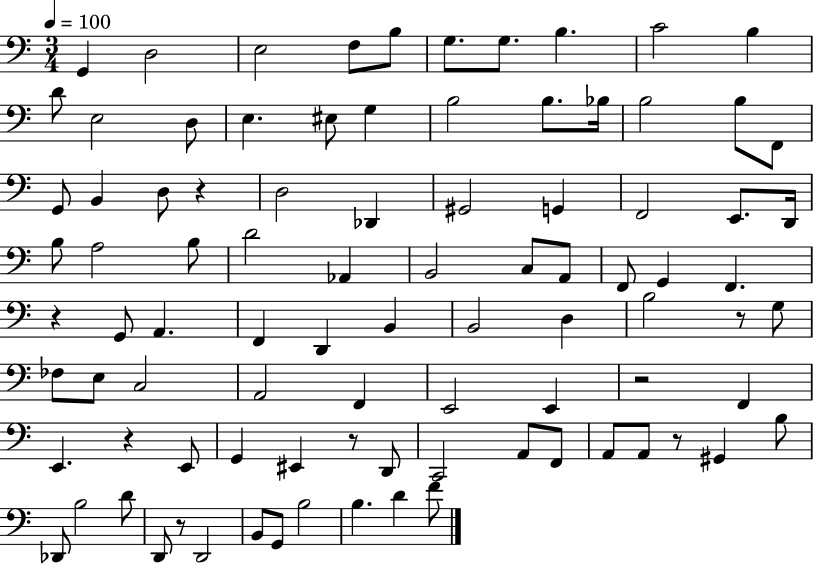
X:1
T:
M:3/4
L:1/8
Q:1/4=100
K:C clef=bass
G,,2 D,4 | E,4 F, B, | G,3/2 G,3/2 B,3 | C4 B,2 |
D E,4 D, | E,3 ^E, G,2 | B,4 B,3/2 _B,/2 | B,4 B, F,, |
G,, B,,2 D, z2 | D,4 _D,,2 | ^G,,4 =G,,2 | F,,4 E,,3/2 D,,/2 |
B, A,4 B, | D4 _A,,2 | B,,4 C, A,, | F,, G,,2 F,,3 |
z2 G,, A,,3 | F,,2 D,,2 B,,2 | B,,4 D,2 | B,4 z G, |
_F, E, C,4 | A,,4 F,,2 | E,,4 E,,2 | z4 F,,2 |
E,,3 z2 E,, | G,,2 ^E,,2 z D,, | C,,4 A,, F,, | A,, A,, z ^G,,2 B, |
_D,, B,4 =D | D,, z D,,4 | B,, G,, B,4 | B,3 D2 F |]